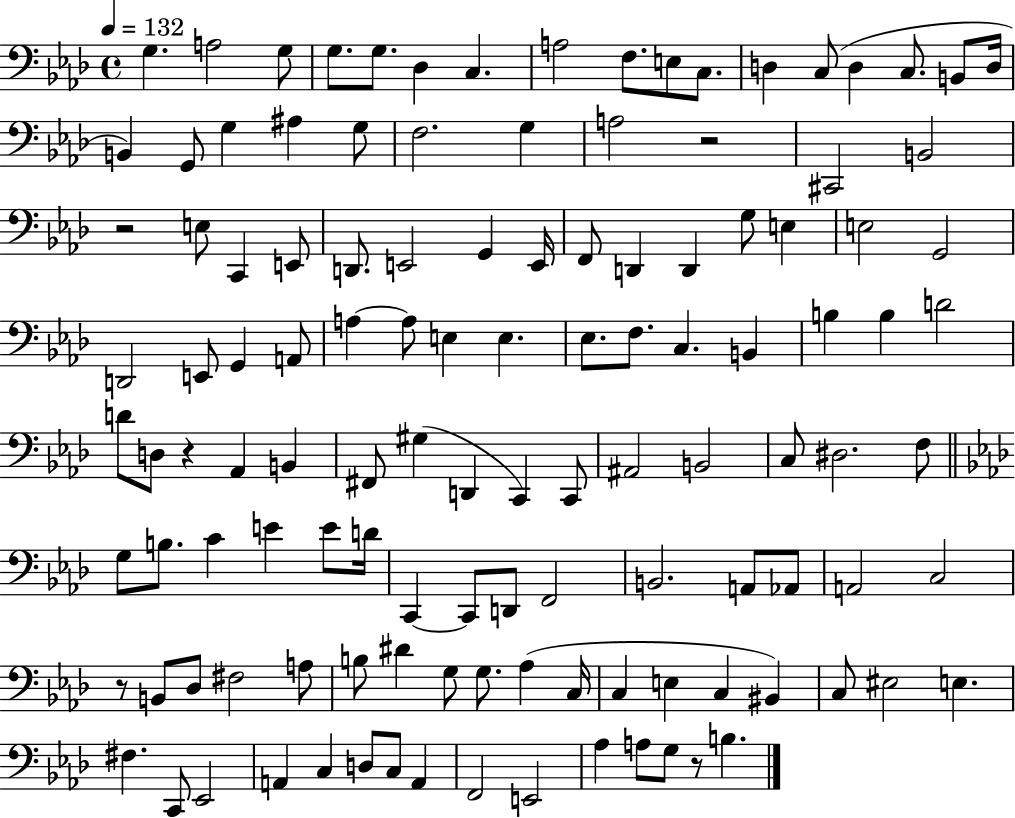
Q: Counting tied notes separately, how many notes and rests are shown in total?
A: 121